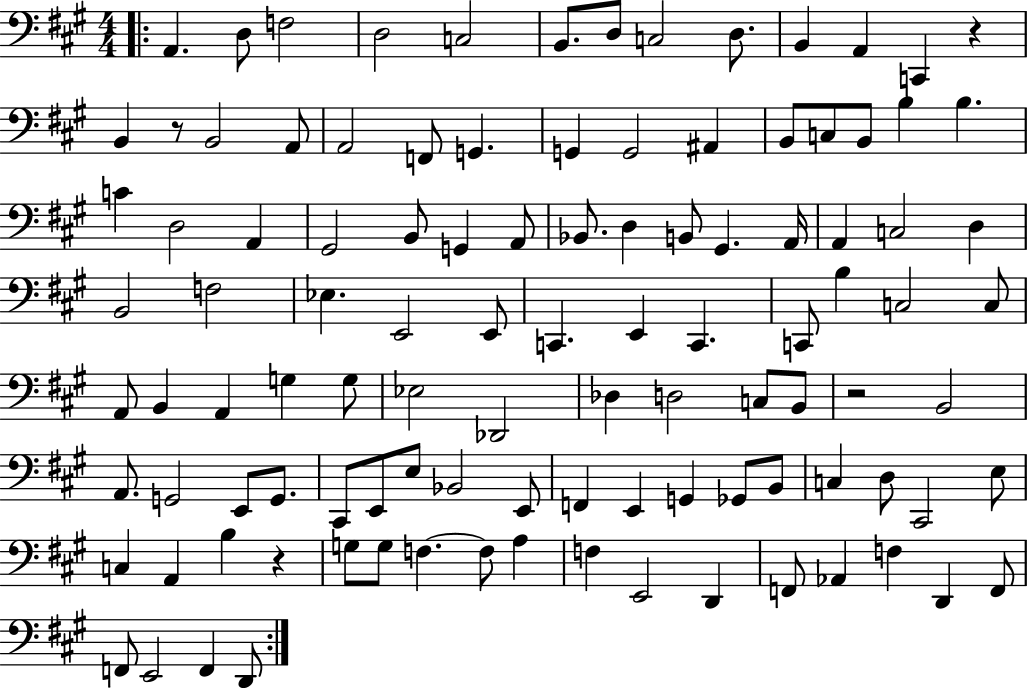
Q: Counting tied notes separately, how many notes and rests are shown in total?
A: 107